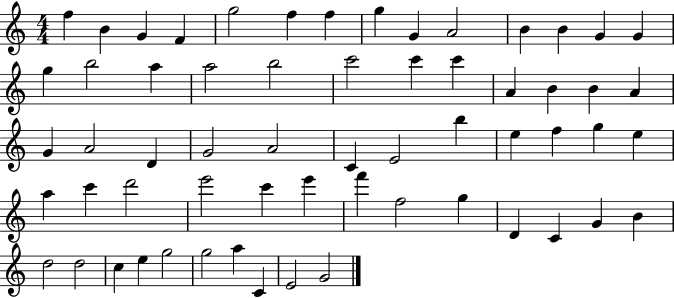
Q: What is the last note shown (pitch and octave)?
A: G4